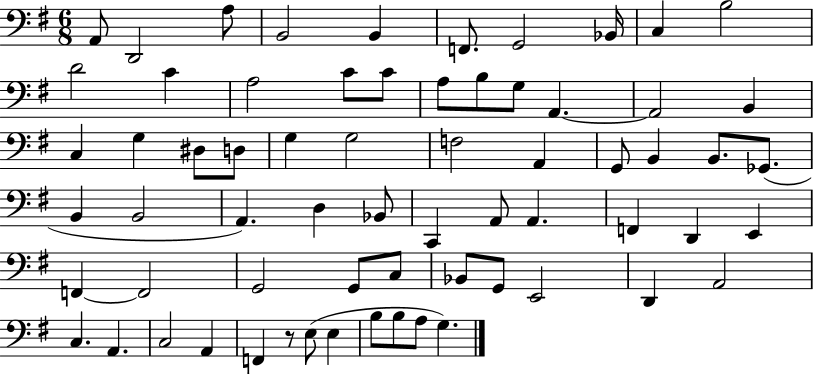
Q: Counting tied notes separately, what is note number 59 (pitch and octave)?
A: F2